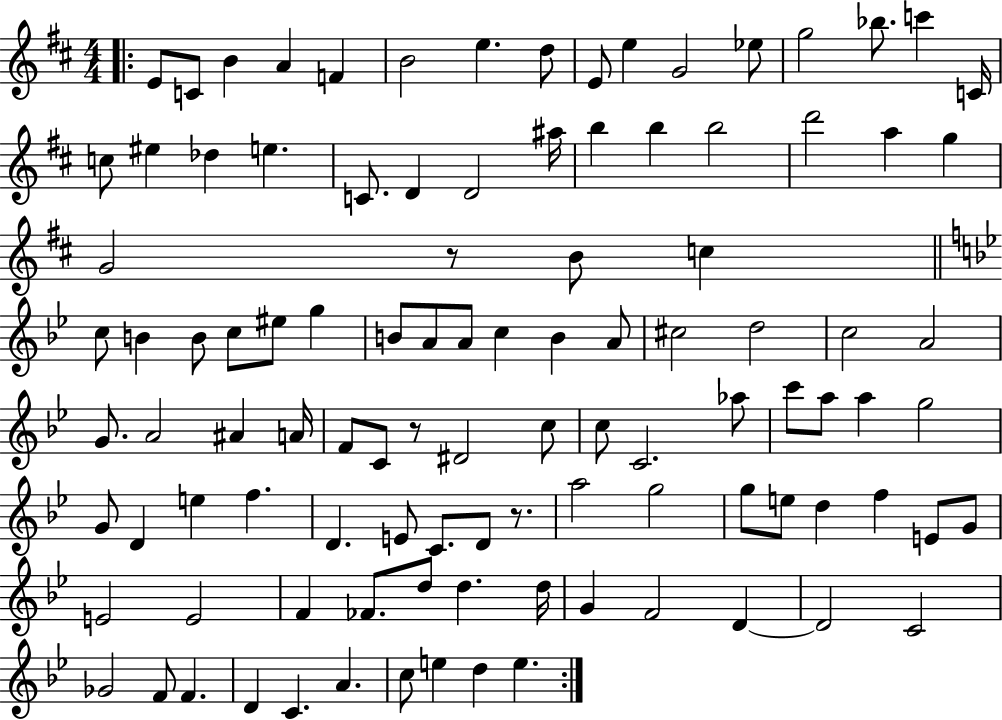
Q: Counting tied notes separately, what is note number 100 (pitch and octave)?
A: E5